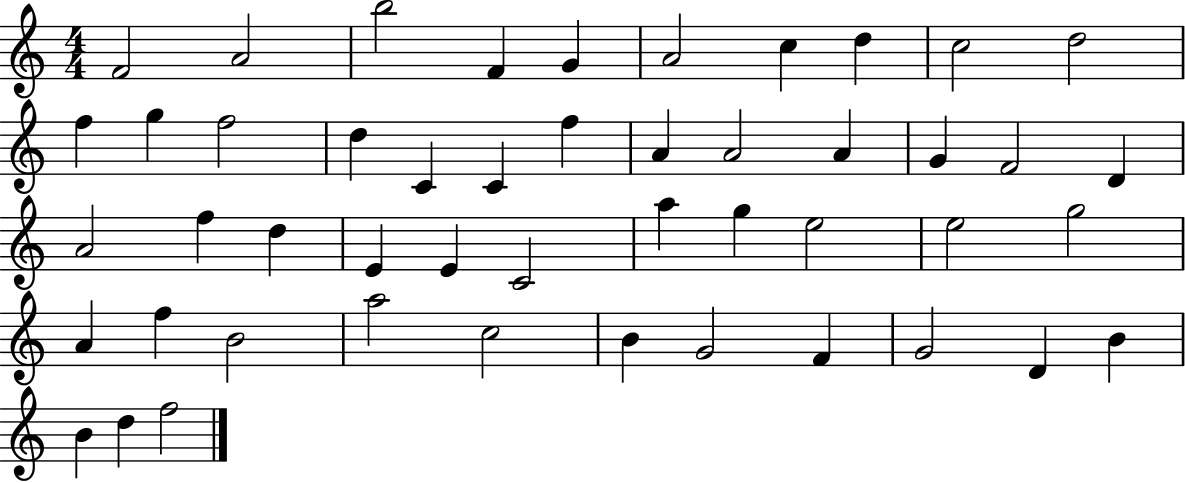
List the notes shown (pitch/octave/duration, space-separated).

F4/h A4/h B5/h F4/q G4/q A4/h C5/q D5/q C5/h D5/h F5/q G5/q F5/h D5/q C4/q C4/q F5/q A4/q A4/h A4/q G4/q F4/h D4/q A4/h F5/q D5/q E4/q E4/q C4/h A5/q G5/q E5/h E5/h G5/h A4/q F5/q B4/h A5/h C5/h B4/q G4/h F4/q G4/h D4/q B4/q B4/q D5/q F5/h